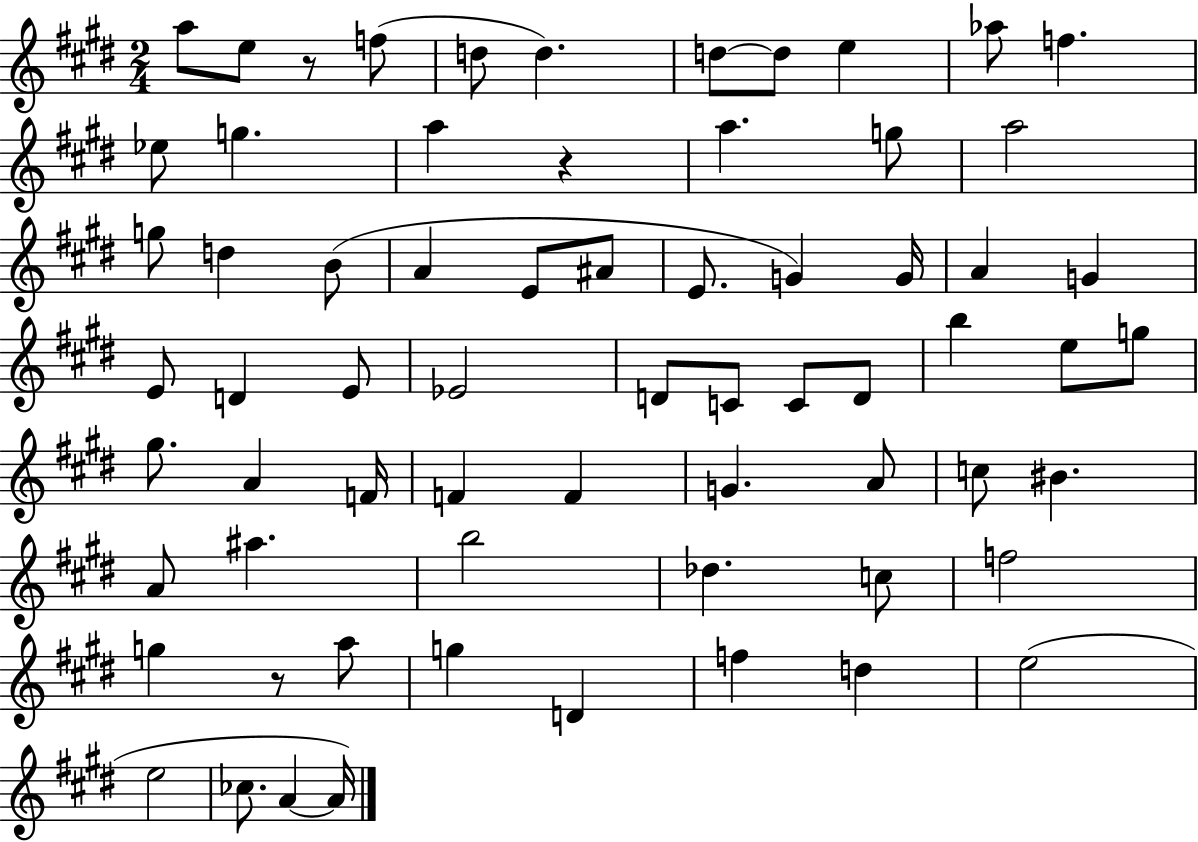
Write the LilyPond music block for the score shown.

{
  \clef treble
  \numericTimeSignature
  \time 2/4
  \key e \major
  a''8 e''8 r8 f''8( | d''8 d''4.) | d''8~ d''8 e''4 | aes''8 f''4. | \break ees''8 g''4. | a''4 r4 | a''4. g''8 | a''2 | \break g''8 d''4 b'8( | a'4 e'8 ais'8 | e'8. g'4) g'16 | a'4 g'4 | \break e'8 d'4 e'8 | ees'2 | d'8 c'8 c'8 d'8 | b''4 e''8 g''8 | \break gis''8. a'4 f'16 | f'4 f'4 | g'4. a'8 | c''8 bis'4. | \break a'8 ais''4. | b''2 | des''4. c''8 | f''2 | \break g''4 r8 a''8 | g''4 d'4 | f''4 d''4 | e''2( | \break e''2 | ces''8. a'4~ a'16) | \bar "|."
}